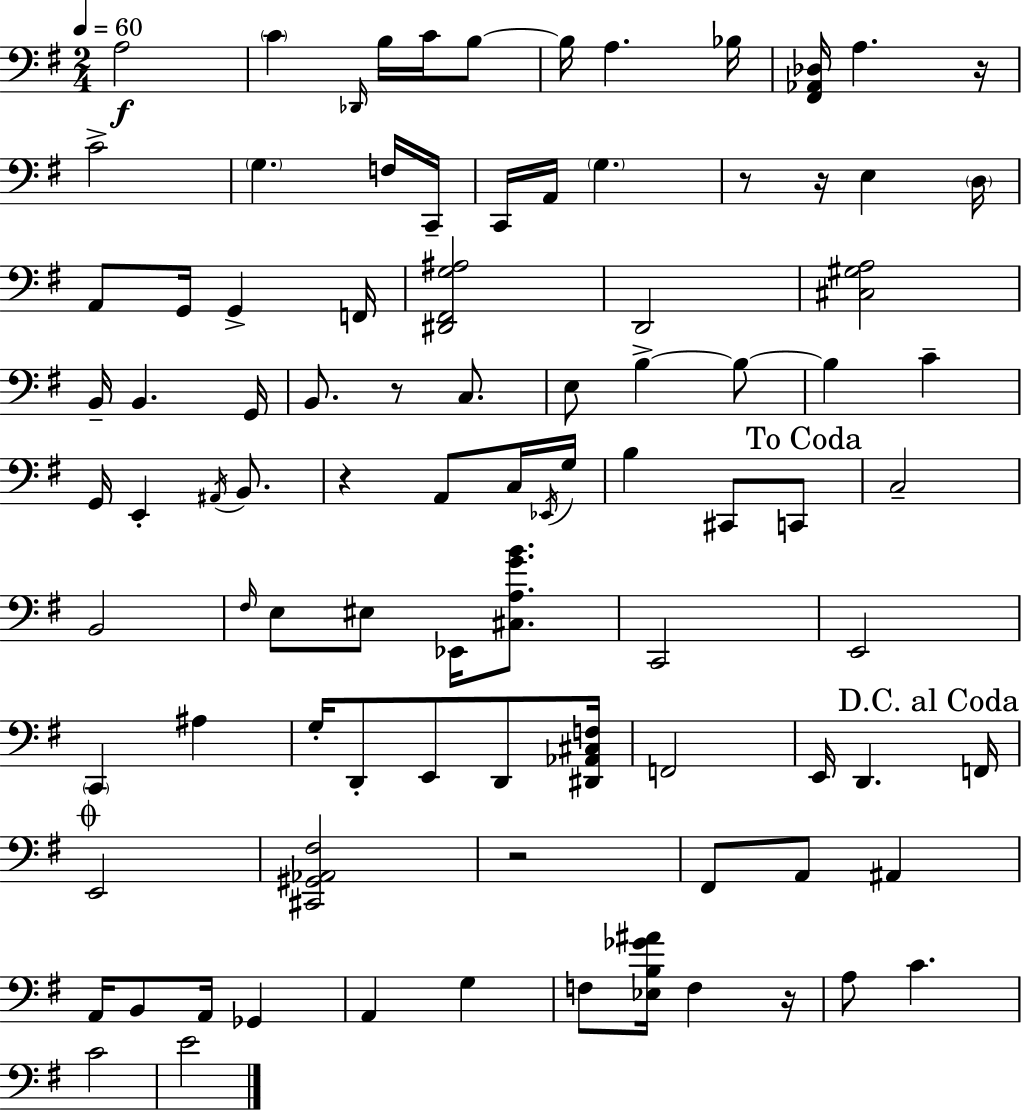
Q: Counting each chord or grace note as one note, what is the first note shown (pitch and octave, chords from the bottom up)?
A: A3